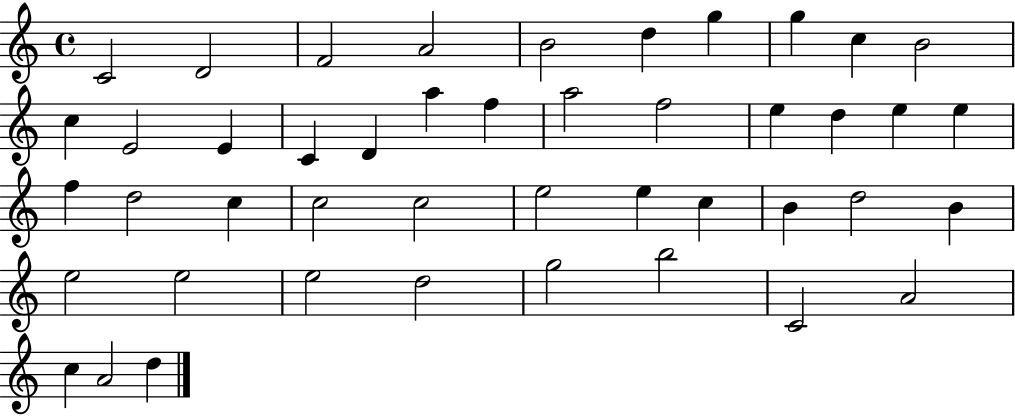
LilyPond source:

{
  \clef treble
  \time 4/4
  \defaultTimeSignature
  \key c \major
  c'2 d'2 | f'2 a'2 | b'2 d''4 g''4 | g''4 c''4 b'2 | \break c''4 e'2 e'4 | c'4 d'4 a''4 f''4 | a''2 f''2 | e''4 d''4 e''4 e''4 | \break f''4 d''2 c''4 | c''2 c''2 | e''2 e''4 c''4 | b'4 d''2 b'4 | \break e''2 e''2 | e''2 d''2 | g''2 b''2 | c'2 a'2 | \break c''4 a'2 d''4 | \bar "|."
}